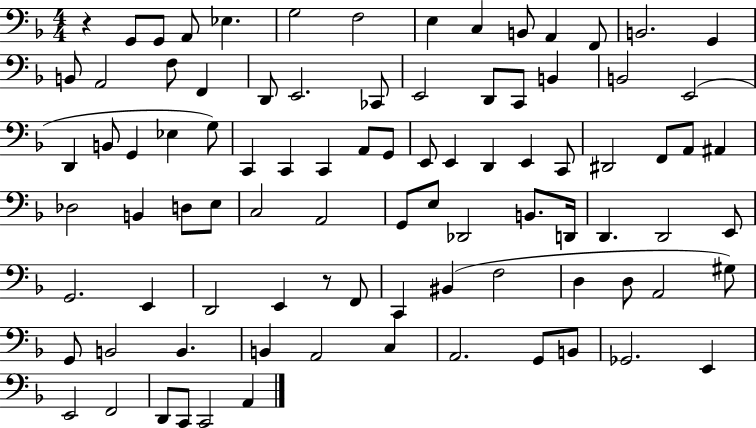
{
  \clef bass
  \numericTimeSignature
  \time 4/4
  \key f \major
  r4 g,8 g,8 a,8 ees4. | g2 f2 | e4 c4 b,8 a,4 f,8 | b,2. g,4 | \break b,8 a,2 f8 f,4 | d,8 e,2. ces,8 | e,2 d,8 c,8 b,4 | b,2 e,2( | \break d,4 b,8 g,4 ees4 g8) | c,4 c,4 c,4 a,8 g,8 | e,8 e,4 d,4 e,4 c,8 | dis,2 f,8 a,8 ais,4 | \break des2 b,4 d8 e8 | c2 a,2 | g,8 e8 des,2 b,8. d,16 | d,4. d,2 e,8 | \break g,2. e,4 | d,2 e,4 r8 f,8 | c,4 bis,4( f2 | d4 d8 a,2 gis8) | \break g,8 b,2 b,4. | b,4 a,2 c4 | a,2. g,8 b,8 | ges,2. e,4 | \break e,2 f,2 | d,8 c,8 c,2 a,4 | \bar "|."
}